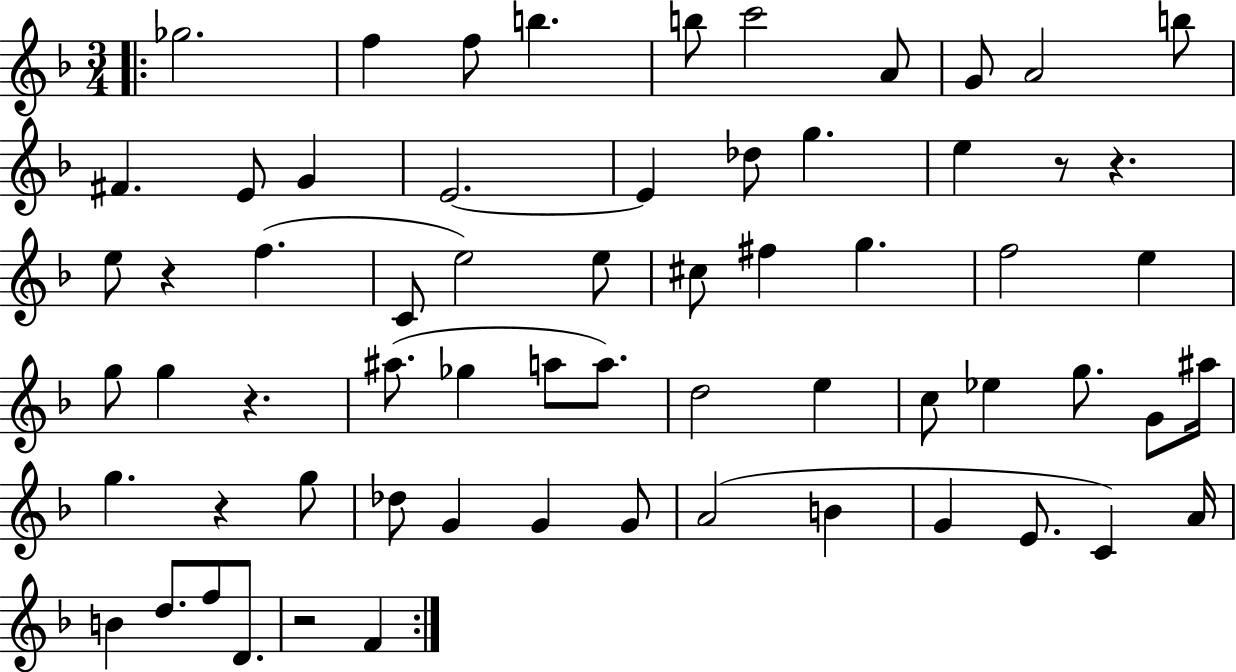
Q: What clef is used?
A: treble